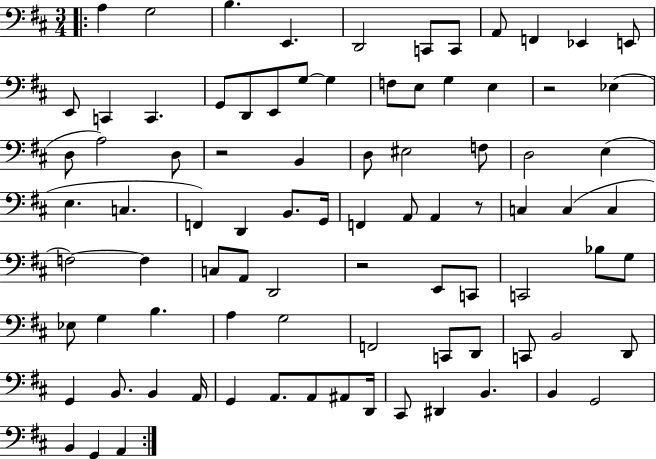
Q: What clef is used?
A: bass